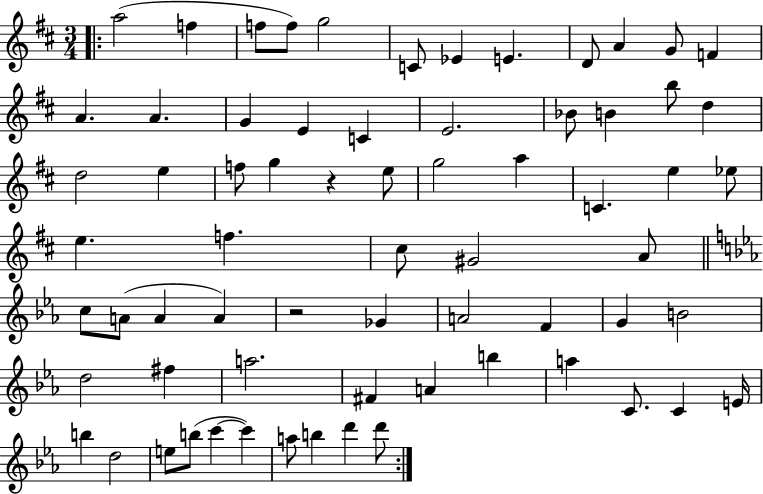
A5/h F5/q F5/e F5/e G5/h C4/e Eb4/q E4/q. D4/e A4/q G4/e F4/q A4/q. A4/q. G4/q E4/q C4/q E4/h. Bb4/e B4/q B5/e D5/q D5/h E5/q F5/e G5/q R/q E5/e G5/h A5/q C4/q. E5/q Eb5/e E5/q. F5/q. C#5/e G#4/h A4/e C5/e A4/e A4/q A4/q R/h Gb4/q A4/h F4/q G4/q B4/h D5/h F#5/q A5/h. F#4/q A4/q B5/q A5/q C4/e. C4/q E4/s B5/q D5/h E5/e B5/e C6/q C6/q A5/e B5/q D6/q D6/e